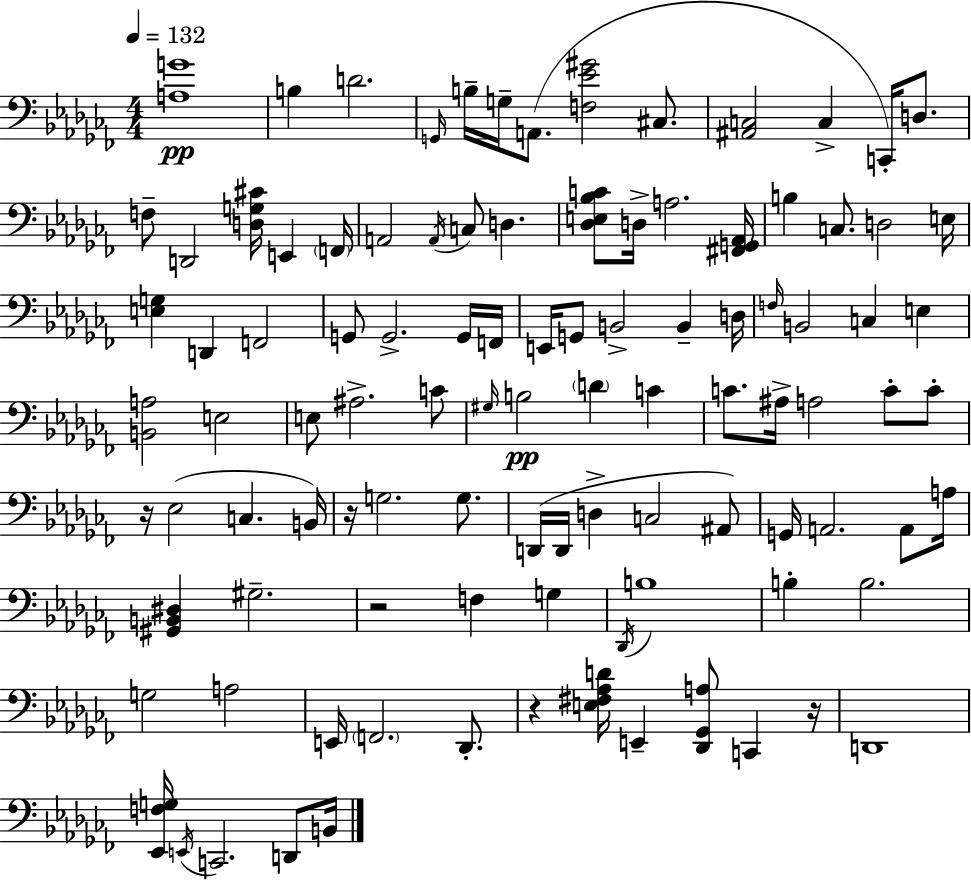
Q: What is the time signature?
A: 4/4